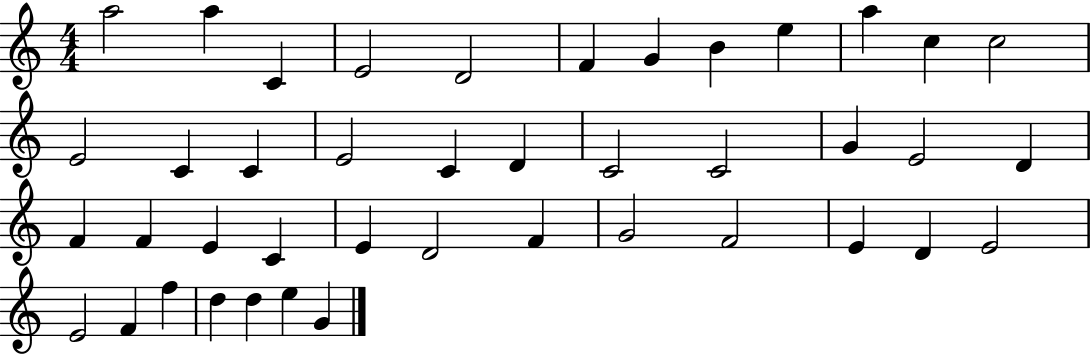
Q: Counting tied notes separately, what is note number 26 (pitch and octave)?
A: E4